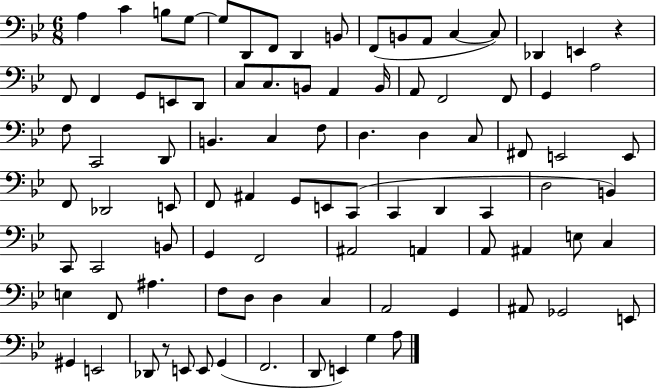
X:1
T:
M:6/8
L:1/8
K:Bb clef=bass
A,2 C2 =B, G,- | G, D,, F,, D,,2 =B,, | (F,, =B,, A,, C,2- C,) | _D,,2 =E,,2 z2 |
F,, F,,2 G,, =E,, D,, | C, C,3/2 =B,, A,,2 =B,,/2 | A,, F,,4 F,, | G,,2 A,4 |
F, C,,4 D,, | =B,,3 C,2 F, | D,3 D,2 C, | ^F,, =E,,4 =E,, |
F,, _D,,4 =E,, | F,, ^A,,2 G,, =E,, (C,, | C,,2 D,,2 C,,2 | D,4 =B,,2) |
C,, C,,4 =B,, | G,,2 F,,4 | ^A,,4 =A,,2 | A,, ^A,,2 =E, C,2 |
=E,2 F,, ^A,3 | F, D, D,2 C,2 | A,,4 G,,2 | ^A,, _G,,4 =E,, |
^G,,2 =E,,4 | _D,, z =E,, =E,, (G,,2 | F,,6 | D,, =E,,2) G,2 A, |]